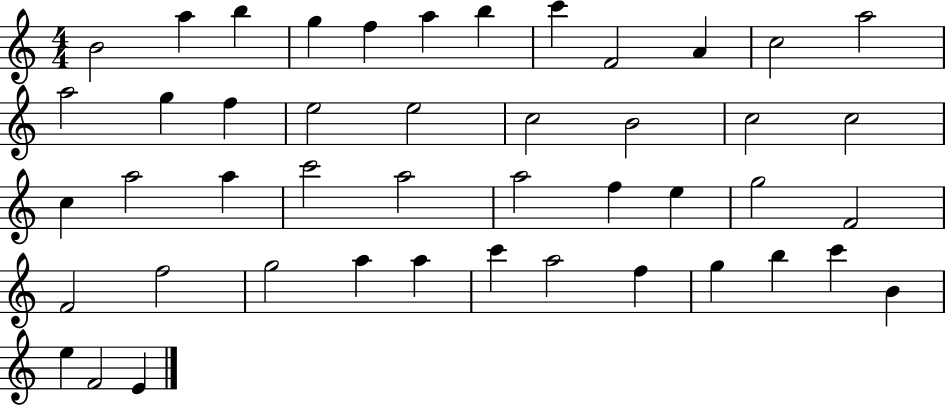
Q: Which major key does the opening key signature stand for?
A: C major